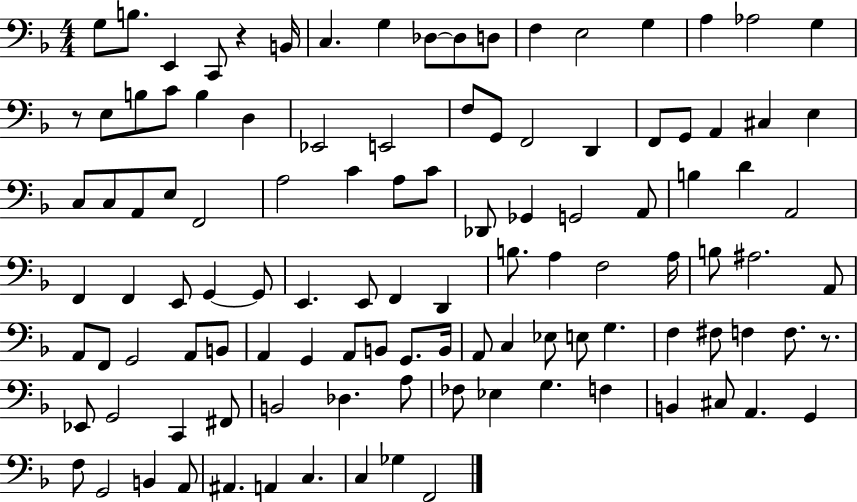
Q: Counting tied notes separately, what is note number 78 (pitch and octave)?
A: Eb3